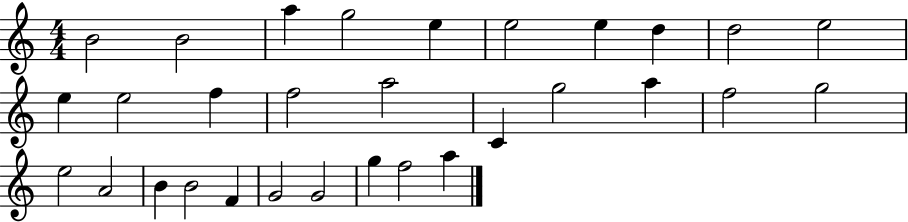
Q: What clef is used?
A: treble